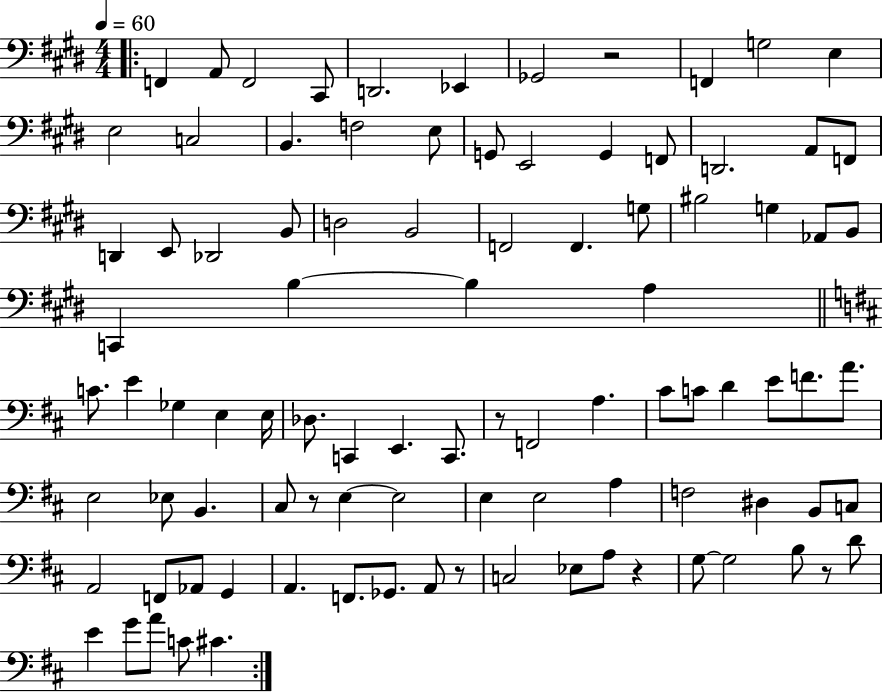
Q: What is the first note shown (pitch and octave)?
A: F2